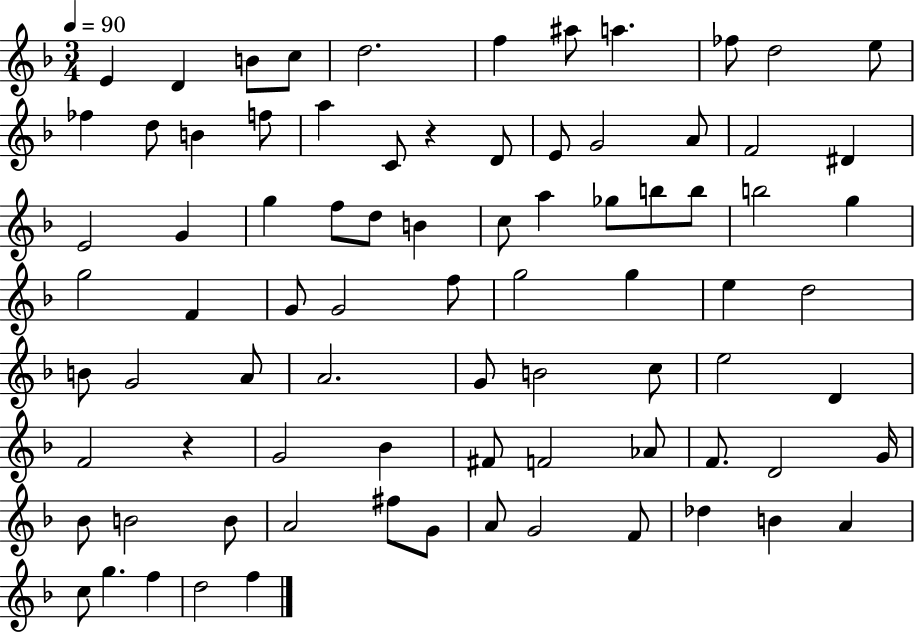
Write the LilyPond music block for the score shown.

{
  \clef treble
  \numericTimeSignature
  \time 3/4
  \key f \major
  \tempo 4 = 90
  e'4 d'4 b'8 c''8 | d''2. | f''4 ais''8 a''4. | fes''8 d''2 e''8 | \break fes''4 d''8 b'4 f''8 | a''4 c'8 r4 d'8 | e'8 g'2 a'8 | f'2 dis'4 | \break e'2 g'4 | g''4 f''8 d''8 b'4 | c''8 a''4 ges''8 b''8 b''8 | b''2 g''4 | \break g''2 f'4 | g'8 g'2 f''8 | g''2 g''4 | e''4 d''2 | \break b'8 g'2 a'8 | a'2. | g'8 b'2 c''8 | e''2 d'4 | \break f'2 r4 | g'2 bes'4 | fis'8 f'2 aes'8 | f'8. d'2 g'16 | \break bes'8 b'2 b'8 | a'2 fis''8 g'8 | a'8 g'2 f'8 | des''4 b'4 a'4 | \break c''8 g''4. f''4 | d''2 f''4 | \bar "|."
}